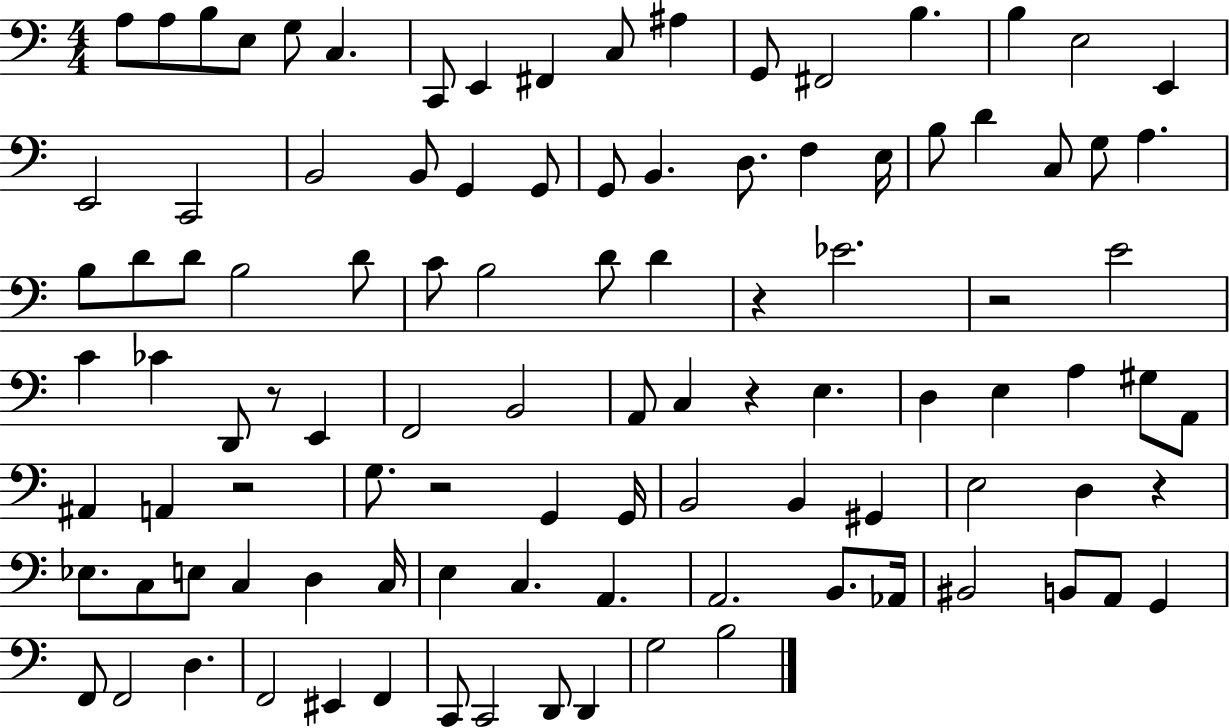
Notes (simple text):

A3/e A3/e B3/e E3/e G3/e C3/q. C2/e E2/q F#2/q C3/e A#3/q G2/e F#2/h B3/q. B3/q E3/h E2/q E2/h C2/h B2/h B2/e G2/q G2/e G2/e B2/q. D3/e. F3/q E3/s B3/e D4/q C3/e G3/e A3/q. B3/e D4/e D4/e B3/h D4/e C4/e B3/h D4/e D4/q R/q Eb4/h. R/h E4/h C4/q Cb4/q D2/e R/e E2/q F2/h B2/h A2/e C3/q R/q E3/q. D3/q E3/q A3/q G#3/e A2/e A#2/q A2/q R/h G3/e. R/h G2/q G2/s B2/h B2/q G#2/q E3/h D3/q R/q Eb3/e. C3/e E3/e C3/q D3/q C3/s E3/q C3/q. A2/q. A2/h. B2/e. Ab2/s B#2/h B2/e A2/e G2/q F2/e F2/h D3/q. F2/h E#2/q F2/q C2/e C2/h D2/e D2/q G3/h B3/h